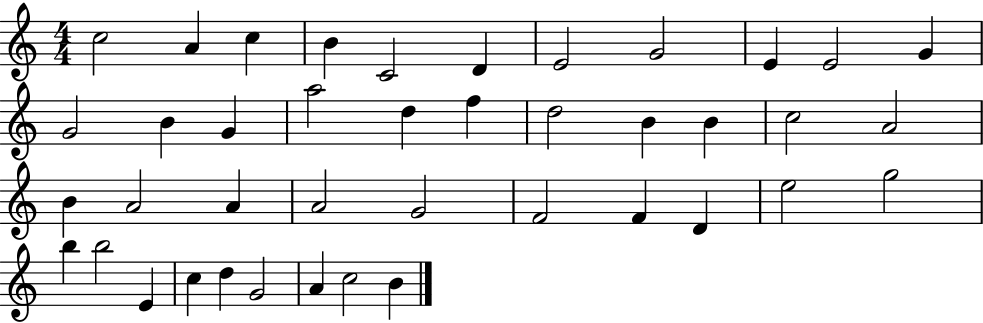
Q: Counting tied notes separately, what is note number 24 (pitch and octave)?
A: A4